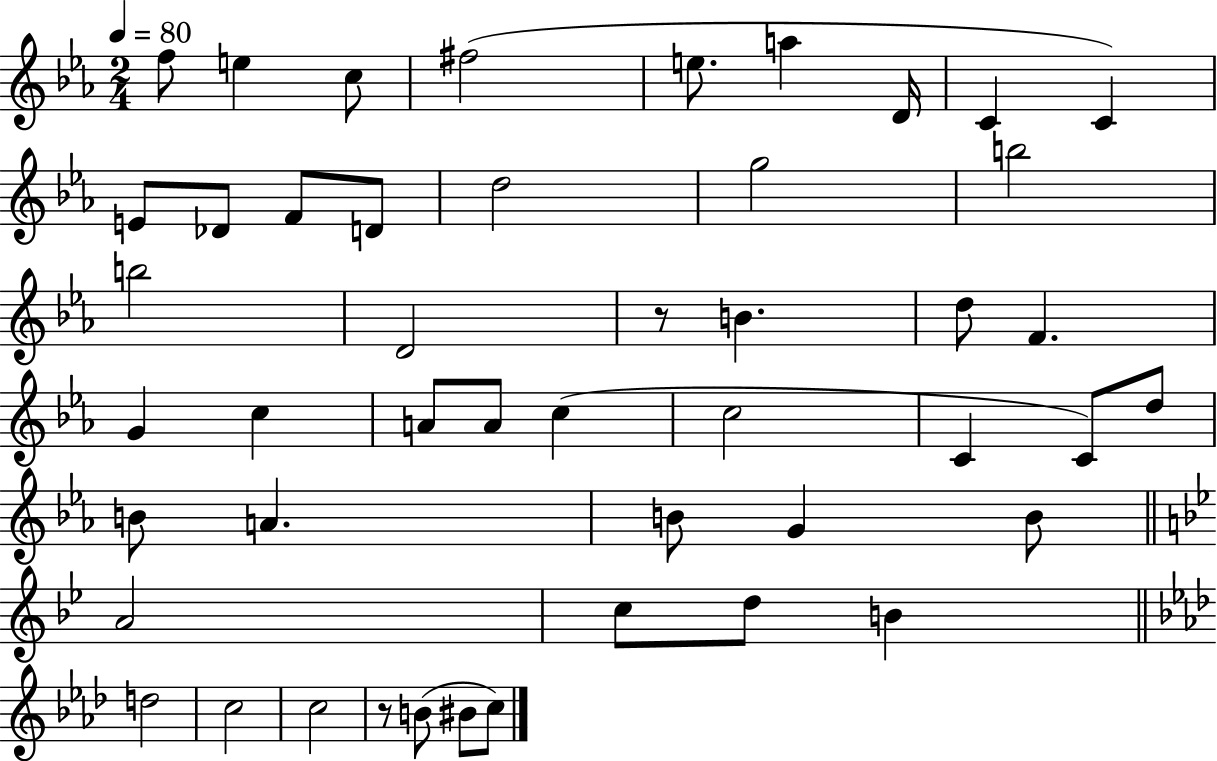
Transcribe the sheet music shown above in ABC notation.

X:1
T:
M:2/4
L:1/8
Q:1/4=80
K:Eb
f =e2 c | (^f4 | =e3/2 =a2 D/2 | C2 C2) |
=E _D F =D | d4 | g4 | =b4 |
=b4 | D4 | z =B3 | d F3 |
G2 c2 | =A =A (c2 | c4 | C2 C) d |
=B =A3 | =B G2 =B ||
K:Bb
A4 | c d =B2 ||
K:Fm
=d4 | c4 | c4 | z (=B ^B c) |]